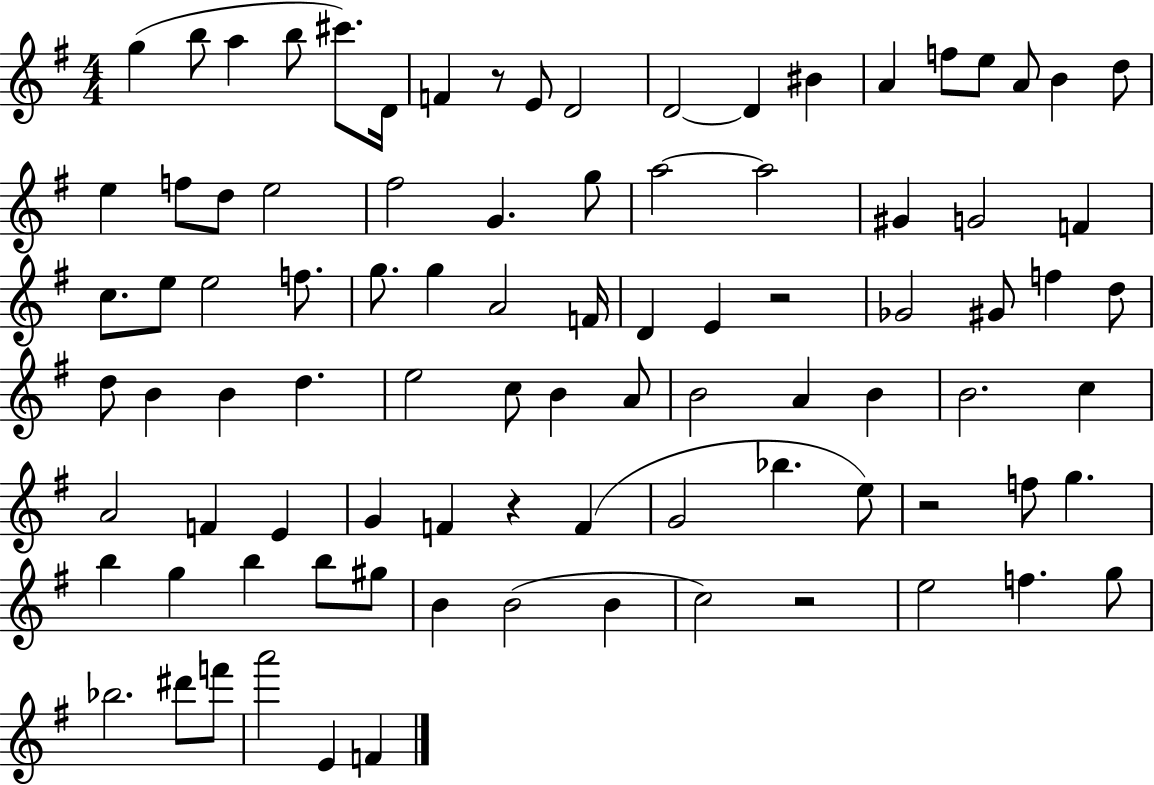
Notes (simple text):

G5/q B5/e A5/q B5/e C#6/e. D4/s F4/q R/e E4/e D4/h D4/h D4/q B#4/q A4/q F5/e E5/e A4/e B4/q D5/e E5/q F5/e D5/e E5/h F#5/h G4/q. G5/e A5/h A5/h G#4/q G4/h F4/q C5/e. E5/e E5/h F5/e. G5/e. G5/q A4/h F4/s D4/q E4/q R/h Gb4/h G#4/e F5/q D5/e D5/e B4/q B4/q D5/q. E5/h C5/e B4/q A4/e B4/h A4/q B4/q B4/h. C5/q A4/h F4/q E4/q G4/q F4/q R/q F4/q G4/h Bb5/q. E5/e R/h F5/e G5/q. B5/q G5/q B5/q B5/e G#5/e B4/q B4/h B4/q C5/h R/h E5/h F5/q. G5/e Bb5/h. D#6/e F6/e A6/h E4/q F4/q